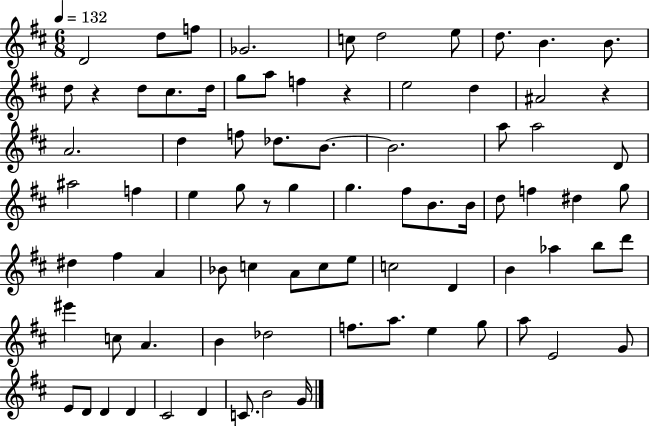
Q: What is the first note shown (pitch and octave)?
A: D4